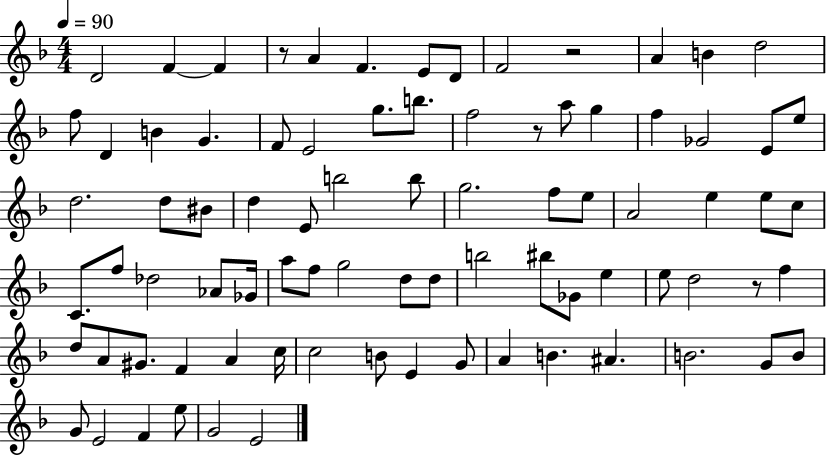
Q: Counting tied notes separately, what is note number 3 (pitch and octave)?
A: F4